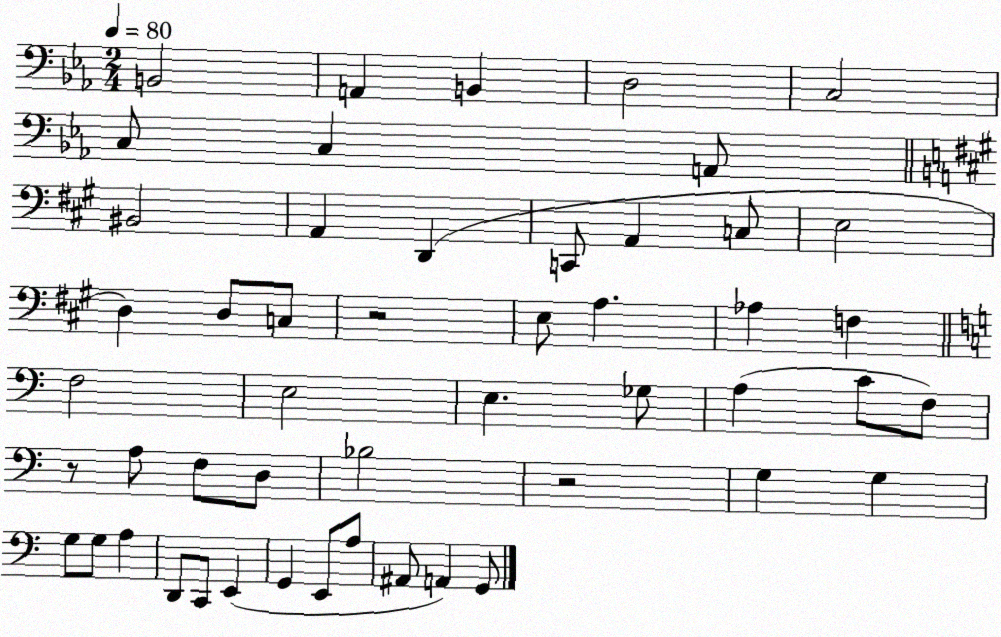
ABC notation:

X:1
T:
M:2/4
L:1/8
Q:1/4=80
K:Eb clef=bass
=B,,4 | =A,,2 =B,,2 | D,4 | C,4 |
C, C,2 =A,, ||
K:A clef=bass
^B,,4 | A,,2 (D,,2 | =C,, A,,2 =C, | E,4 |
D,2) D, =C, | z4 | E, A,3 | _A,2 =F,2 ||
K:Am clef=bass
F,4 | E,4 | E,3 _G, | (A,2 C F,) |
z A, F, D, | _B,4 | z4 | G,2 G,2 |
G, G, A,2 | D,, C,, (E,,2 | G,,2 E,, A, | ^A,, =A,,2) G,, |]